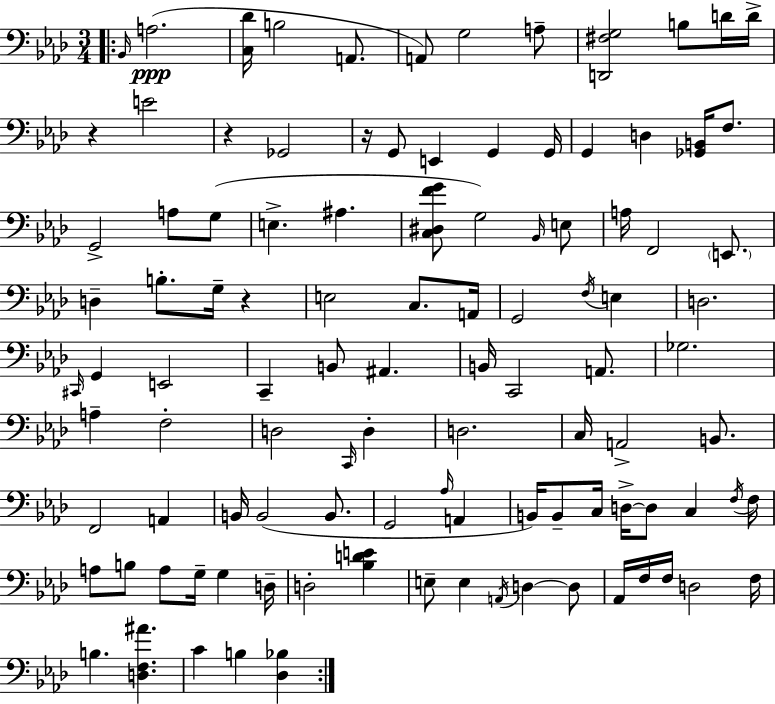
{Bb2/s} A3/h. [C3,Db4]/s B3/h A2/e. A2/e G3/h A3/e [D2,F#3,G3]/h B3/e D4/s D4/s R/q E4/h R/q Gb2/h R/s G2/e E2/q G2/q G2/s G2/q D3/q [Gb2,B2]/s F3/e. G2/h A3/e G3/e E3/q. A#3/q. [C3,D#3,F4,G4]/e G3/h {Bb2/s} E3/e A3/s F2/h E2/e. D3/q B3/e. G3/s R/q E3/h C3/e. A2/s G2/h {F3/s} E3/q D3/h. {C#2/s} G2/q E2/h C2/q B2/e A#2/q. B2/s C2/h A2/e. Gb3/h. A3/q F3/h D3/h {C2/s} D3/q D3/h. C3/s A2/h B2/e. F2/h A2/q B2/s B2/h B2/e. G2/h {Ab3/s} A2/q B2/s B2/e C3/s D3/s D3/e C3/q {F3/s} F3/s A3/e B3/e A3/e G3/s G3/q D3/s D3/h [Bb3,D4,E4]/q E3/e E3/q {A2/s} D3/q D3/e Ab2/s F3/s F3/s D3/h F3/s B3/q. [D3,F3,A#4]/q. C4/q B3/q [Db3,Bb3]/q